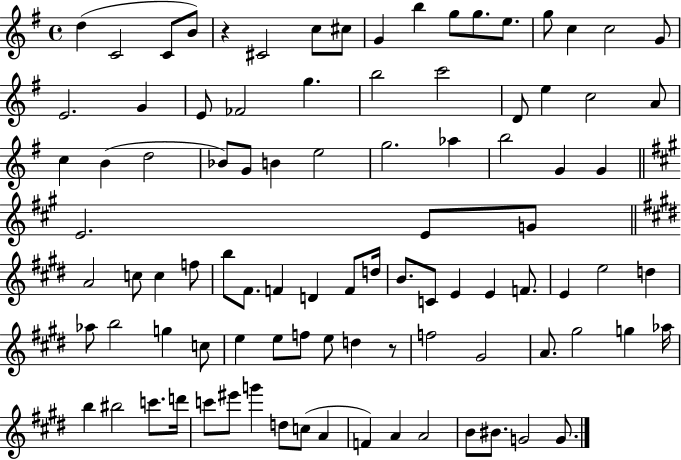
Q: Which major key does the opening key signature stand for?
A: G major